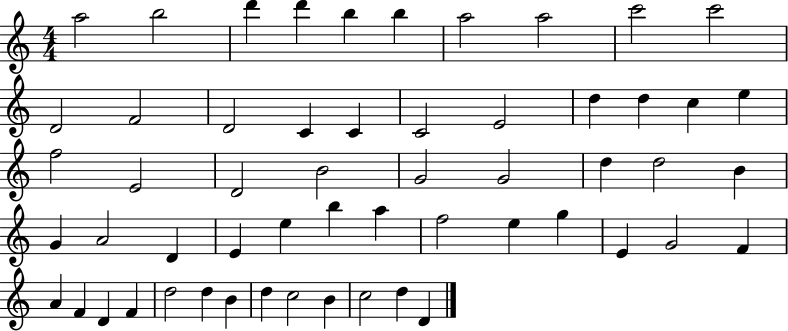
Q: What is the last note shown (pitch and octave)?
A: D4